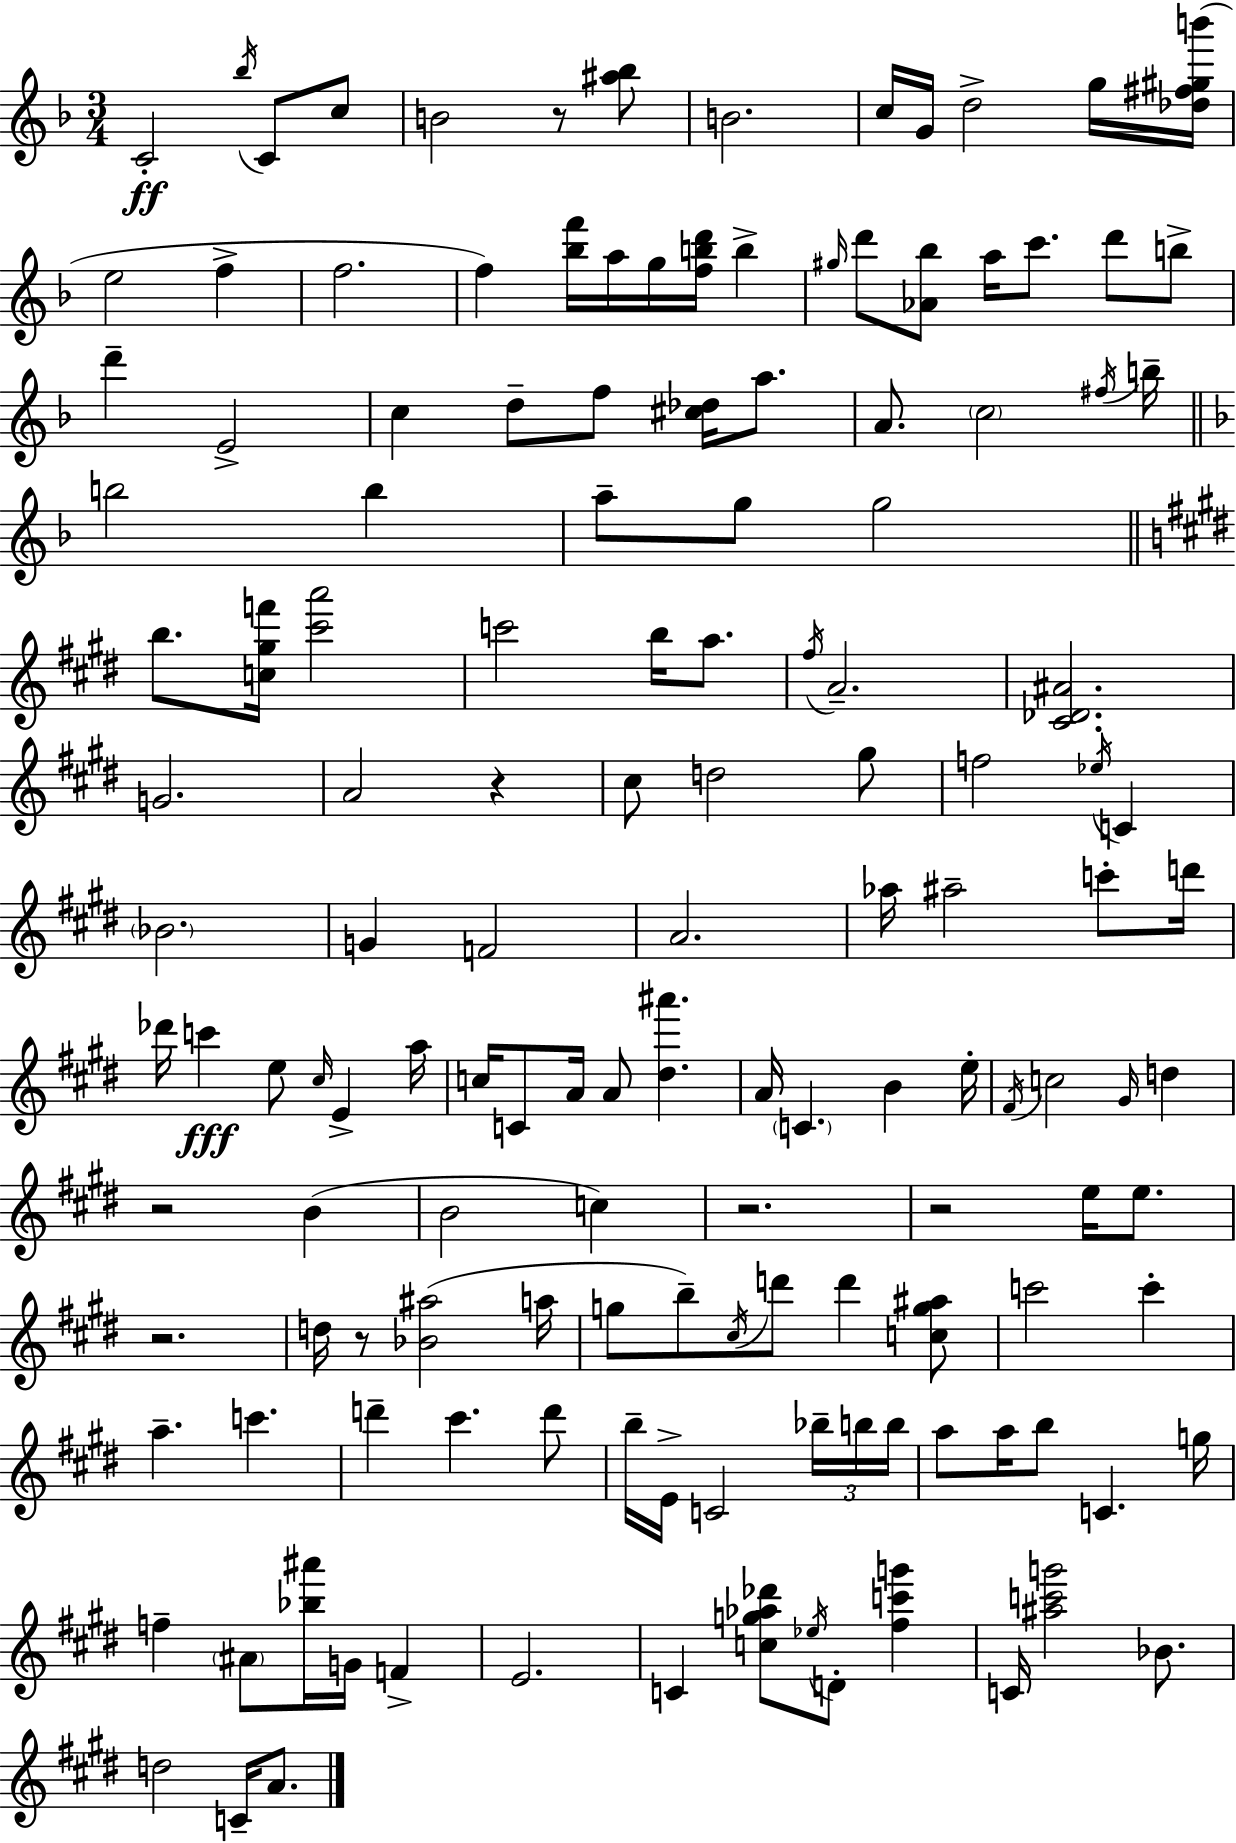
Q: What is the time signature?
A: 3/4